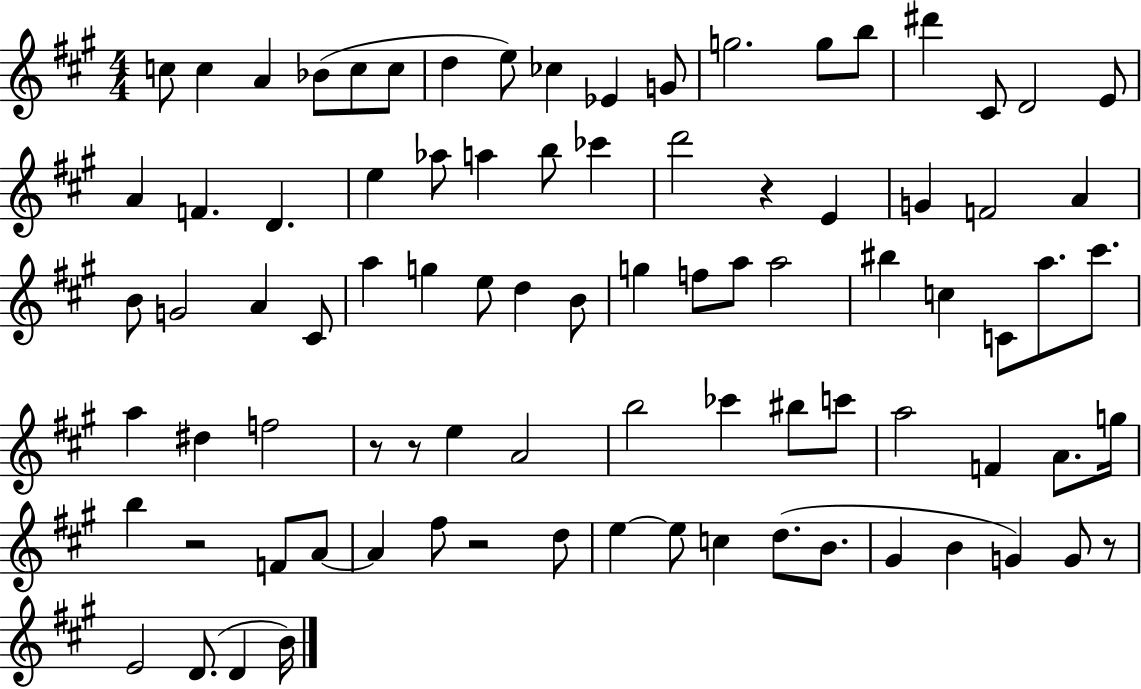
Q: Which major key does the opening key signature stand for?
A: A major